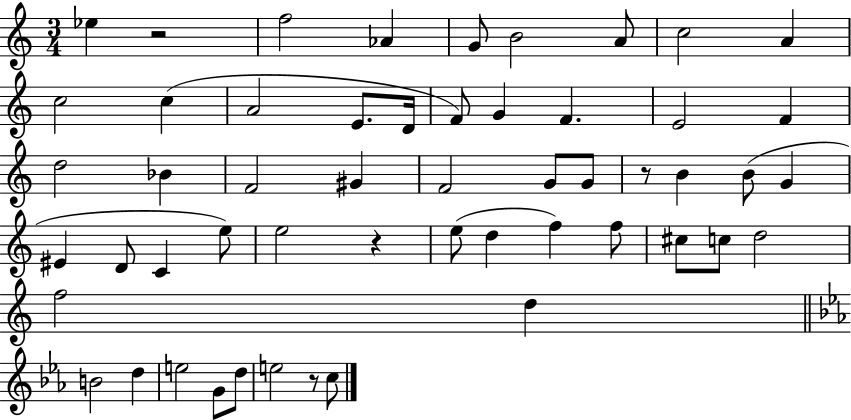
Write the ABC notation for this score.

X:1
T:
M:3/4
L:1/8
K:C
_e2 z4 | f4 _A2 | G B4 A | c4 A2 |
c4 (c2 | A4 E3/2 D/2 | F) G2 F3 | E4 F2 |
d4 _B2 | F4 ^G2 | F4 G G | z B2 (B G2 |
^E2 D C2 =e) | e4 z2 | (e d2 f2) f | ^c =c d4 |
f4 d2 ||
K:Cm
=B4 d2 | =e4 G d | =e4 z c |]